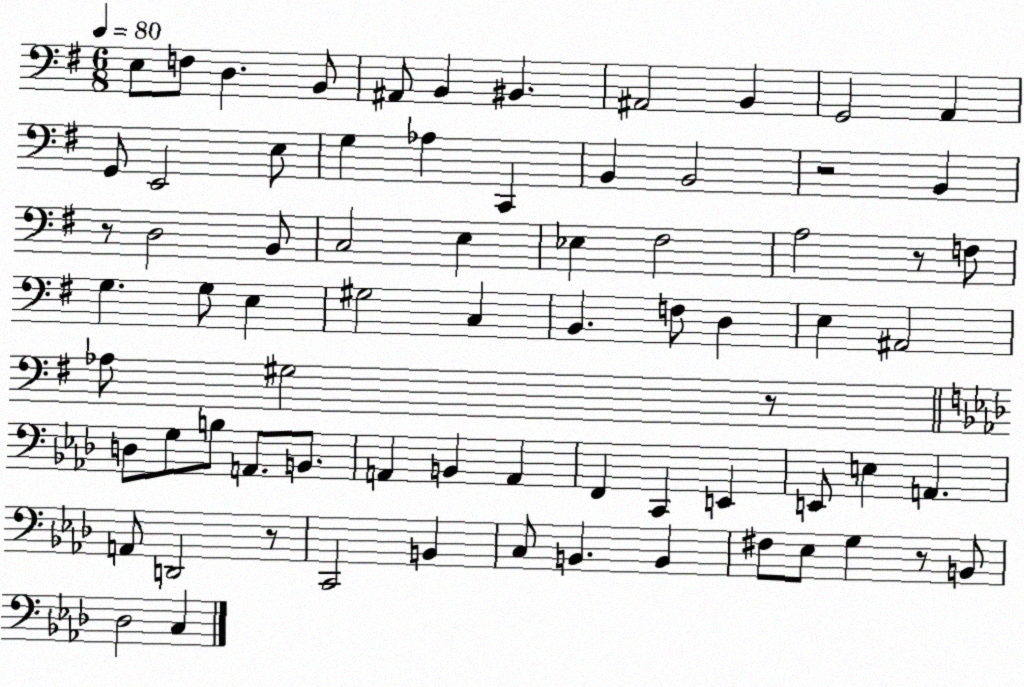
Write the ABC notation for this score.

X:1
T:
M:6/8
L:1/8
Q:1/4=80
K:G clef=bass
E, =F, D,3 B,, | ^A,, B,,2 ^B,,3 | ^A,,4 B,,2 | G,,4 A,,2 |
G,, E,,4 E, | G,2 _A,2 C,,2 | B,,2 B,,4 | z4 B,,2 |
z D,4 B,, | C,4 E,2 | _E,2 F,4 | A,4 z =F, |
G,3 G, E,2 | ^G,4 C,2 | B,,3 =F, D,2 | E,2 ^A,,4 |
_A, ^G,4 z ||
K:Fm clef=bass
=D, G, =B, =A,,3/2 =B,,3/2 | =A,,2 =B,,2 =A,,2 | F,,2 C,,2 =E,,2 | =E,, =E,2 =A,,3 |
=A,, =D,,4 z | C,,4 =B,,2 | C, =B,,3 =B,,2 | ^F, E, G,2 z =B,, |
D,4 C,2 |]